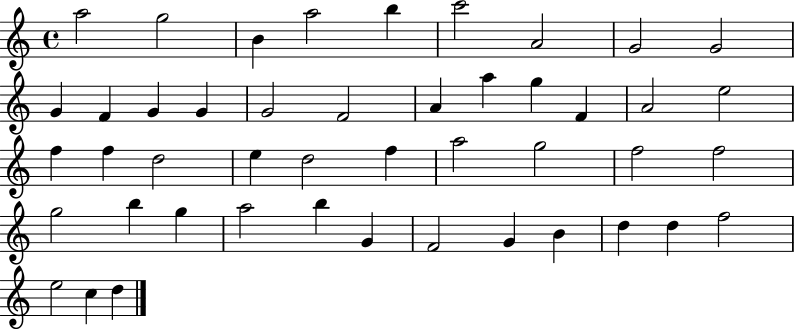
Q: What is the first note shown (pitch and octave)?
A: A5